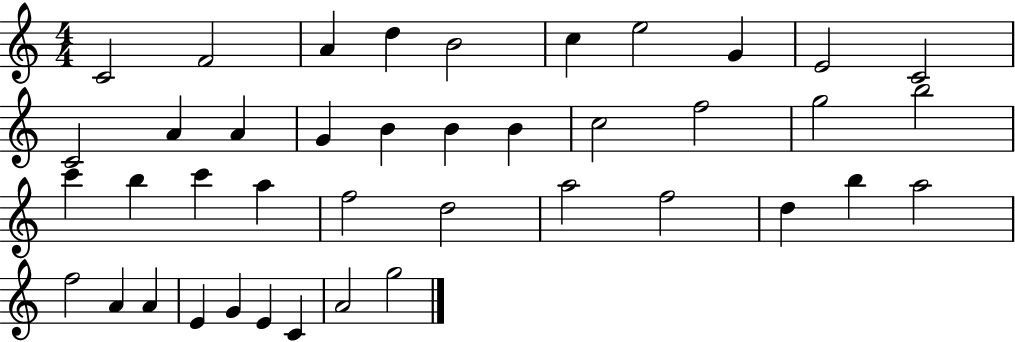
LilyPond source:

{
  \clef treble
  \numericTimeSignature
  \time 4/4
  \key c \major
  c'2 f'2 | a'4 d''4 b'2 | c''4 e''2 g'4 | e'2 c'2 | \break c'2 a'4 a'4 | g'4 b'4 b'4 b'4 | c''2 f''2 | g''2 b''2 | \break c'''4 b''4 c'''4 a''4 | f''2 d''2 | a''2 f''2 | d''4 b''4 a''2 | \break f''2 a'4 a'4 | e'4 g'4 e'4 c'4 | a'2 g''2 | \bar "|."
}